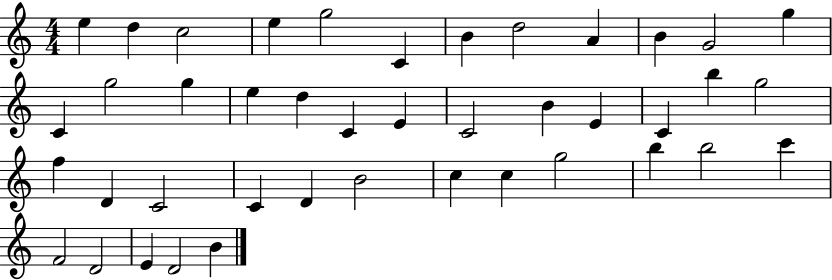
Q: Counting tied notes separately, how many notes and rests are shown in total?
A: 42